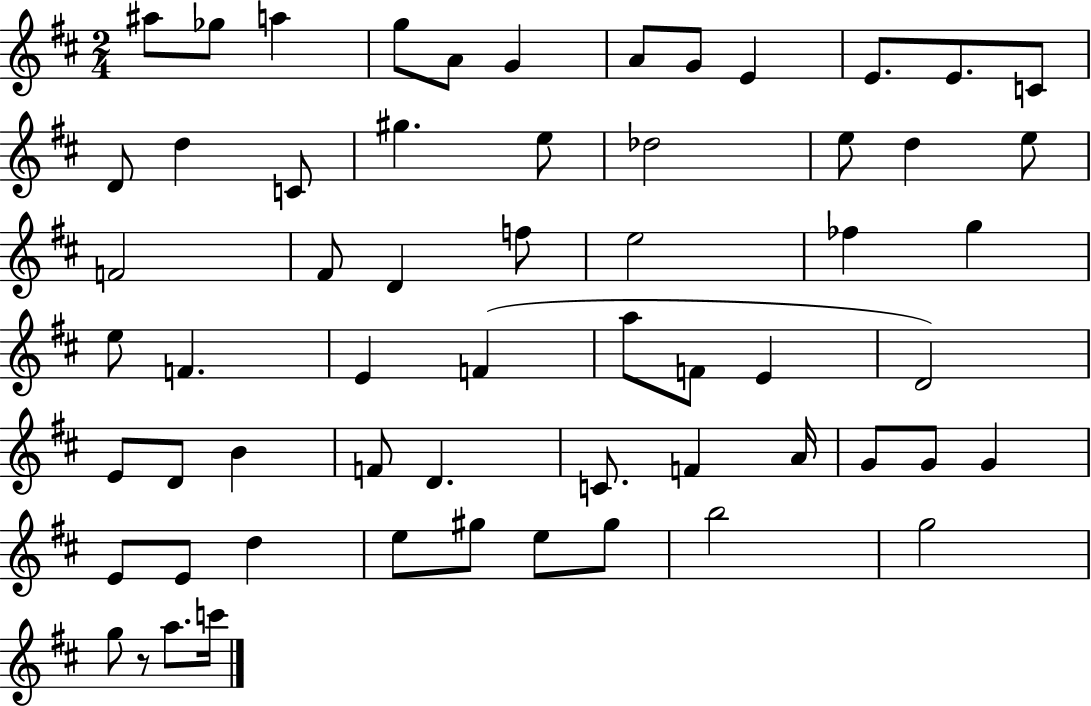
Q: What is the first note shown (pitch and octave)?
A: A#5